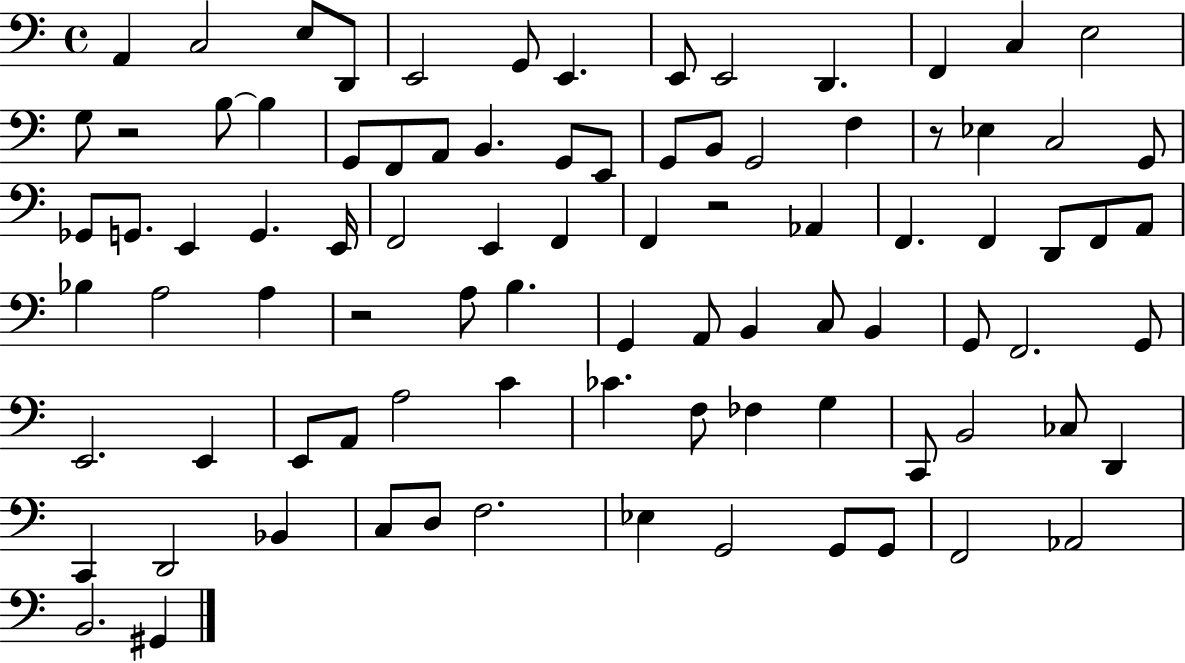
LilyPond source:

{
  \clef bass
  \time 4/4
  \defaultTimeSignature
  \key c \major
  a,4 c2 e8 d,8 | e,2 g,8 e,4. | e,8 e,2 d,4. | f,4 c4 e2 | \break g8 r2 b8~ b4 | g,8 f,8 a,8 b,4. g,8 e,8 | g,8 b,8 g,2 f4 | r8 ees4 c2 g,8 | \break ges,8 g,8. e,4 g,4. e,16 | f,2 e,4 f,4 | f,4 r2 aes,4 | f,4. f,4 d,8 f,8 a,8 | \break bes4 a2 a4 | r2 a8 b4. | g,4 a,8 b,4 c8 b,4 | g,8 f,2. g,8 | \break e,2. e,4 | e,8 a,8 a2 c'4 | ces'4. f8 fes4 g4 | c,8 b,2 ces8 d,4 | \break c,4 d,2 bes,4 | c8 d8 f2. | ees4 g,2 g,8 g,8 | f,2 aes,2 | \break b,2. gis,4 | \bar "|."
}